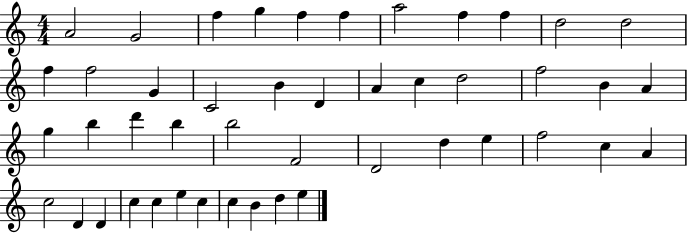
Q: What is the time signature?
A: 4/4